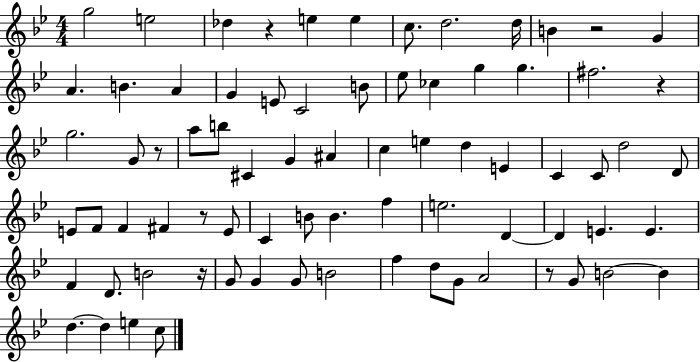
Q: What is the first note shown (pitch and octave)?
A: G5